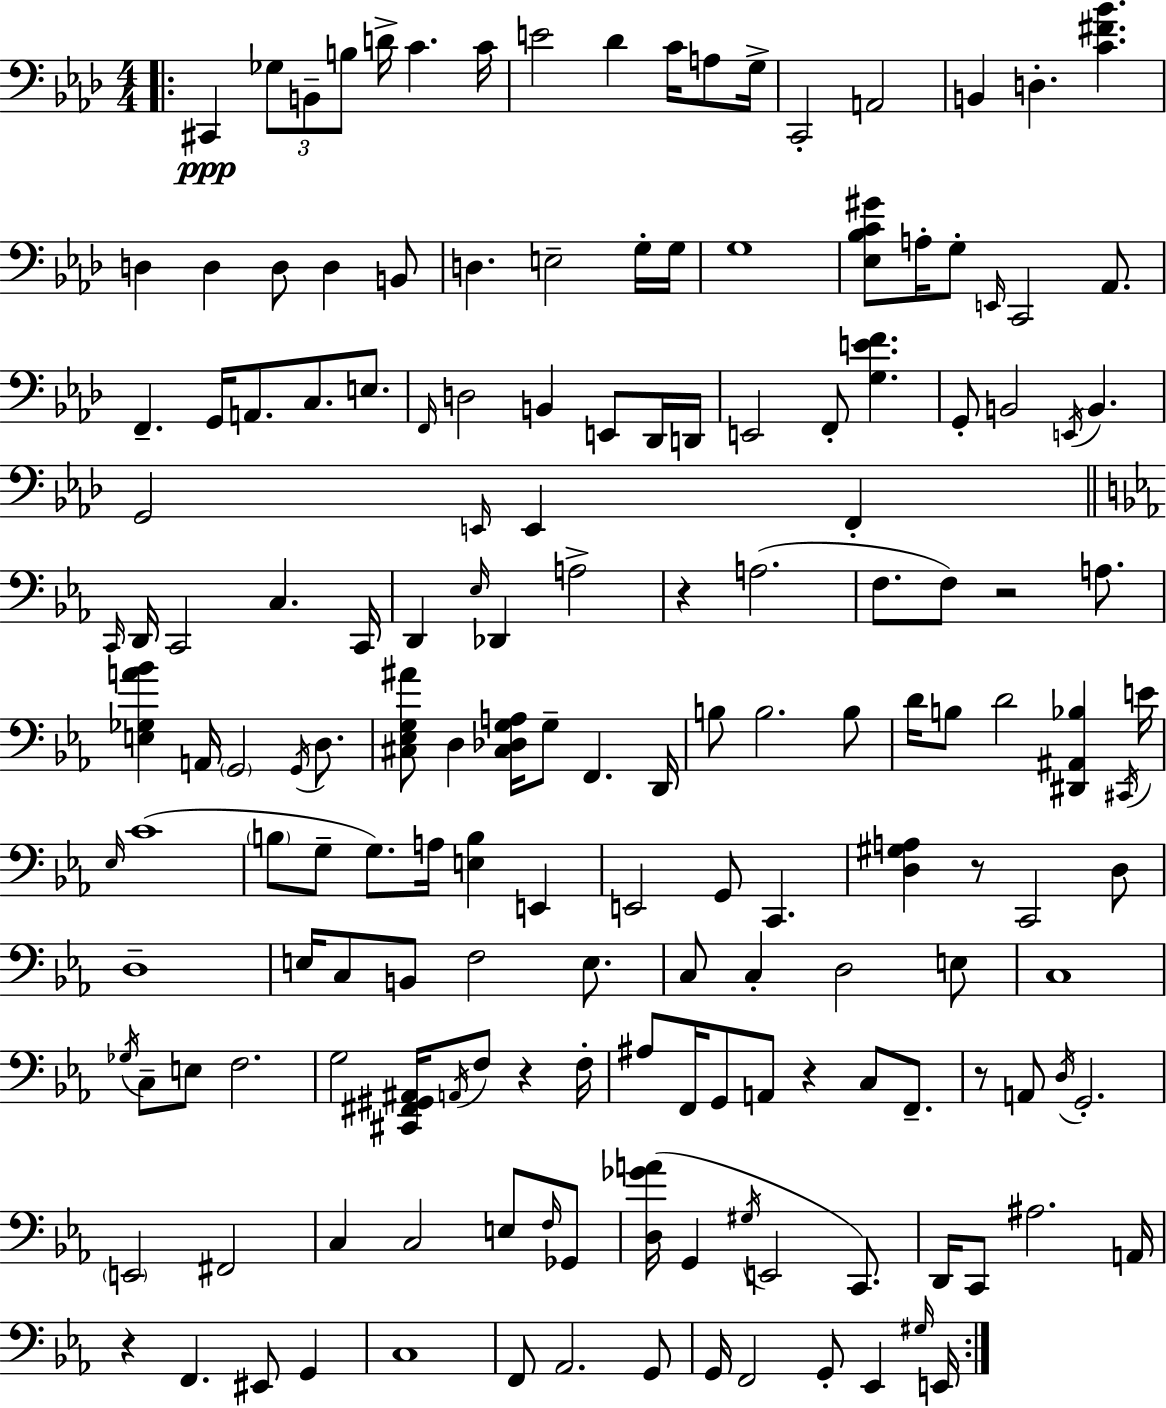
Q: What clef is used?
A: bass